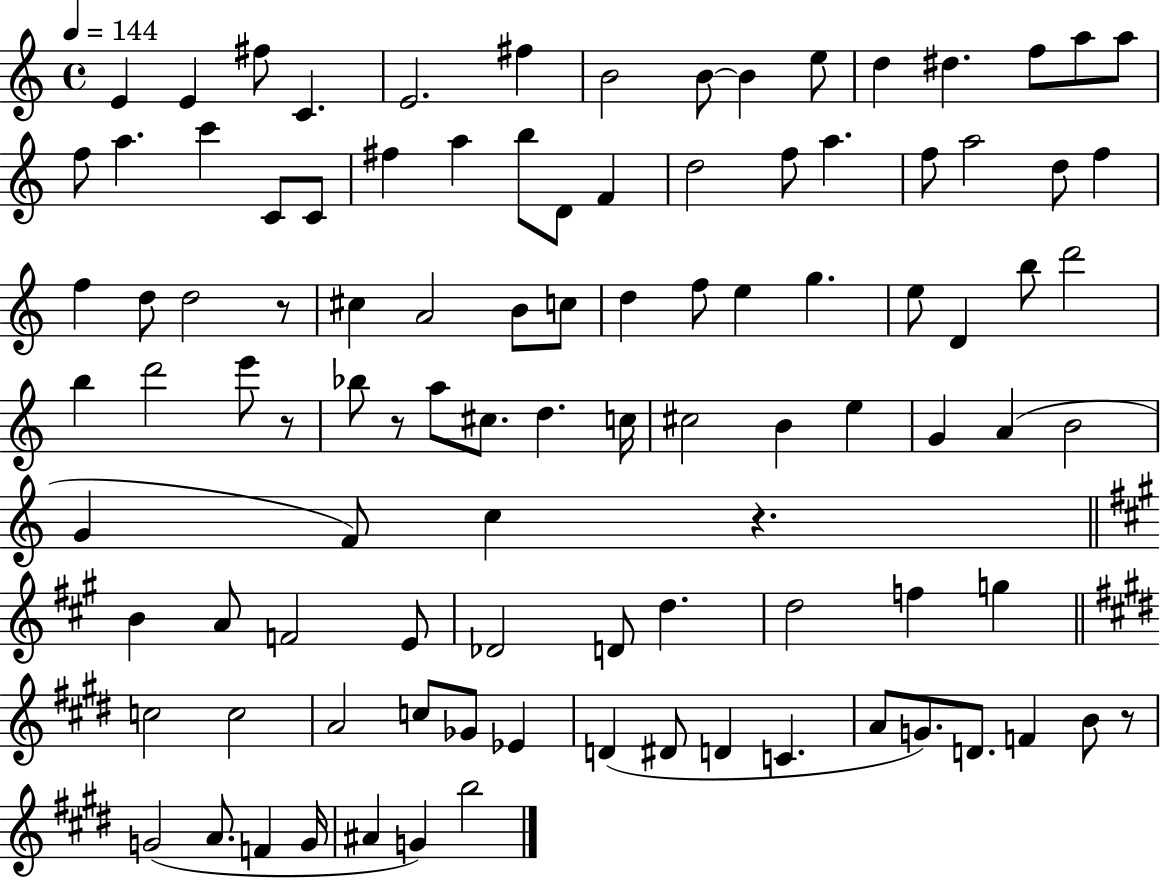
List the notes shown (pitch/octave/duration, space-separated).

E4/q E4/q F#5/e C4/q. E4/h. F#5/q B4/h B4/e B4/q E5/e D5/q D#5/q. F5/e A5/e A5/e F5/e A5/q. C6/q C4/e C4/e F#5/q A5/q B5/e D4/e F4/q D5/h F5/e A5/q. F5/e A5/h D5/e F5/q F5/q D5/e D5/h R/e C#5/q A4/h B4/e C5/e D5/q F5/e E5/q G5/q. E5/e D4/q B5/e D6/h B5/q D6/h E6/e R/e Bb5/e R/e A5/e C#5/e. D5/q. C5/s C#5/h B4/q E5/q G4/q A4/q B4/h G4/q F4/e C5/q R/q. B4/q A4/e F4/h E4/e Db4/h D4/e D5/q. D5/h F5/q G5/q C5/h C5/h A4/h C5/e Gb4/e Eb4/q D4/q D#4/e D4/q C4/q. A4/e G4/e. D4/e. F4/q B4/e R/e G4/h A4/e. F4/q G4/s A#4/q G4/q B5/h